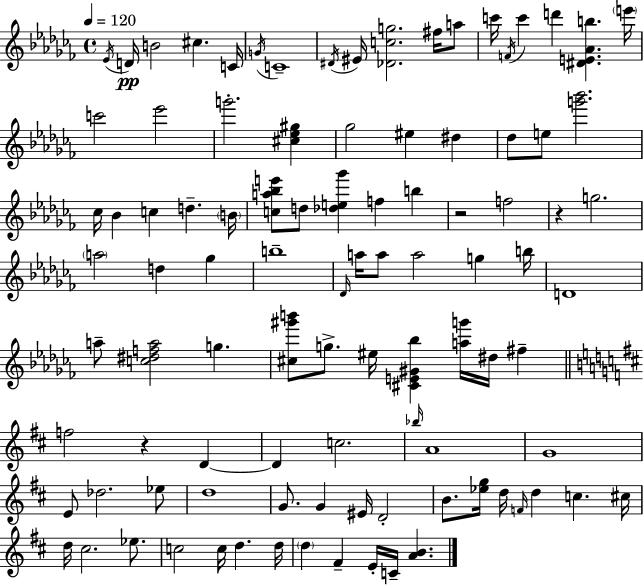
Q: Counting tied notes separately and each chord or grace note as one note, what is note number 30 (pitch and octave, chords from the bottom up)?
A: Bb4